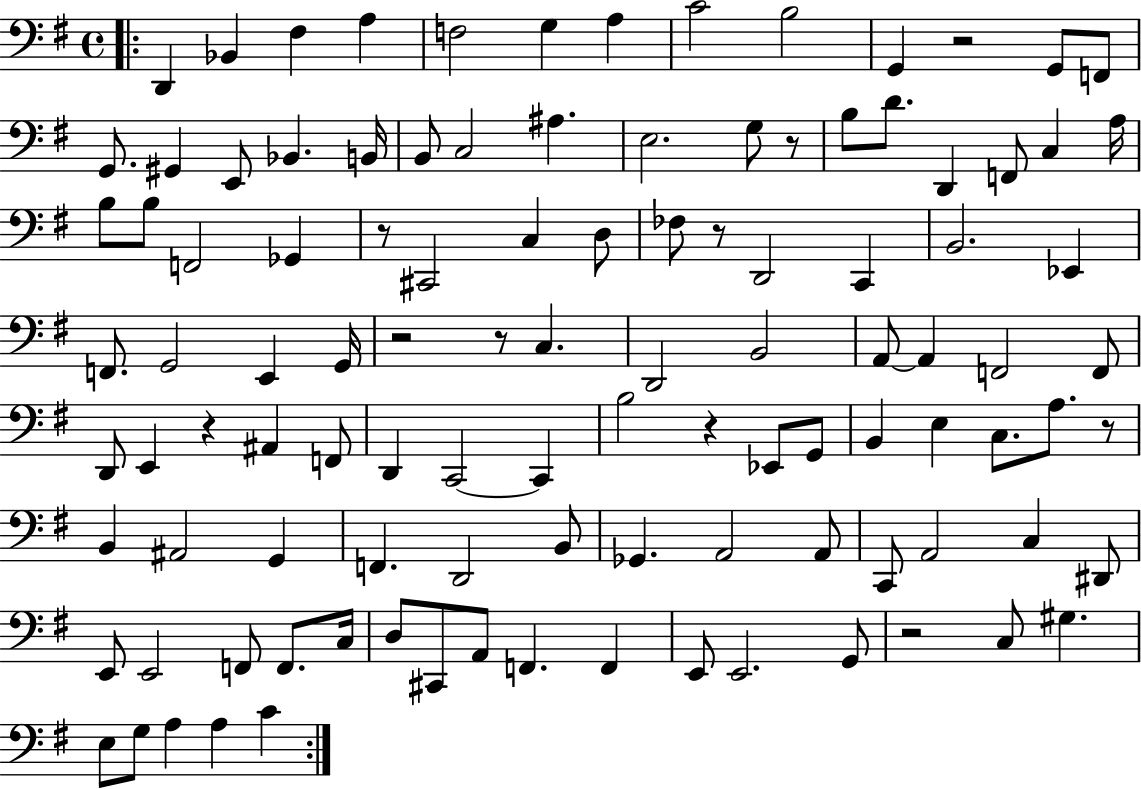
X:1
T:
M:C
L:1/8
K:G clef=bass
|: D,,2 _B,,2 F,2 A,2 | =F,4 G,2 A,2 | C4 B,4 | G,,2 z4 G,, =F,, |
G,,3/2 ^G,,2 E,, _B,,3 =B,,/2 | B,, C,4 ^A,3 | E,6 G, z | B, D3/2 D,,2 =F,, C,2 A,/2 |
B, B, =F,,4 _G,,2 | z ^C,,4 =C,2 D, | _F, z D,,4 C,,2 | B,,6 _E,,2 |
=F,,3/2 G,,4 E,,2 G,,/2 | z4 z C,3 | D,,4 B,,4 | A,,- A,,2 =F,,4 =F,, |
D,, E,,2 z2 ^A,,2 =F,, | D,,2 C,,4- C,,2 | B,4 z2 _E,, G,, | B,,2 E,2 C,3/2 A,3/2 z |
B,,2 ^A,,4 G,,2 | =F,,3 D,,4 B,, | _G,,3 A,,4 A,, | C,, A,,4 C,2 ^D,, |
E,, E,,4 =F,, =F,,3/2 C,/2 | D, ^C,, A,, =F,,3 =F,,2 | E,, E,,6 G,, | z4 C, ^G,3 |
E, G, A,2 A,2 C2 :|